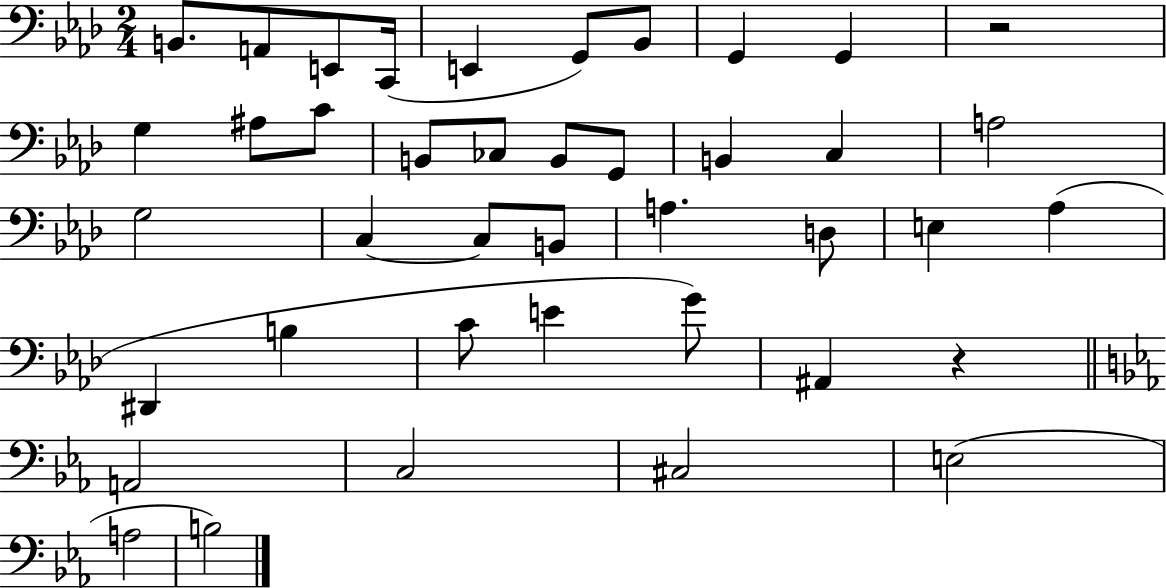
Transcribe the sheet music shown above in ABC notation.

X:1
T:
M:2/4
L:1/8
K:Ab clef=bass
=B,,3/2 =A,, =E,, (C,,/2 | =E,,2 G,,) B,, | G,,2 G,,2 | z4 |
G,2 ^A, C | =B,, _C, =B,, G,, | =B,,2 C,2 | =A,4 |
G,4 | C,2- C, =B,, | =A,3 =D, | =E,2 (A,2 |
^D,,2 =B,2 | C =E2 G) | ^A,,2 z2 ||
K:Cm clef=bass
=A,,4 | C,4 | ^C,4 | (=E,4 |
=A,4 | =B,4) |]